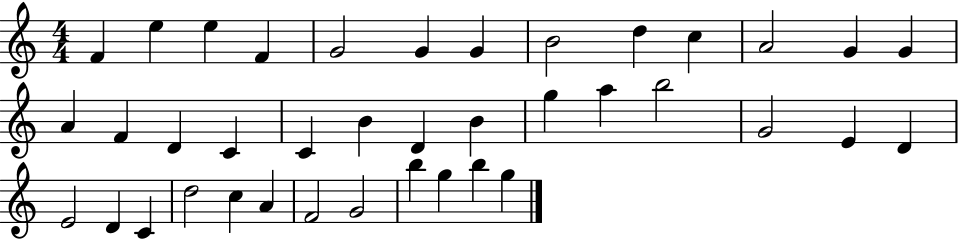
{
  \clef treble
  \numericTimeSignature
  \time 4/4
  \key c \major
  f'4 e''4 e''4 f'4 | g'2 g'4 g'4 | b'2 d''4 c''4 | a'2 g'4 g'4 | \break a'4 f'4 d'4 c'4 | c'4 b'4 d'4 b'4 | g''4 a''4 b''2 | g'2 e'4 d'4 | \break e'2 d'4 c'4 | d''2 c''4 a'4 | f'2 g'2 | b''4 g''4 b''4 g''4 | \break \bar "|."
}